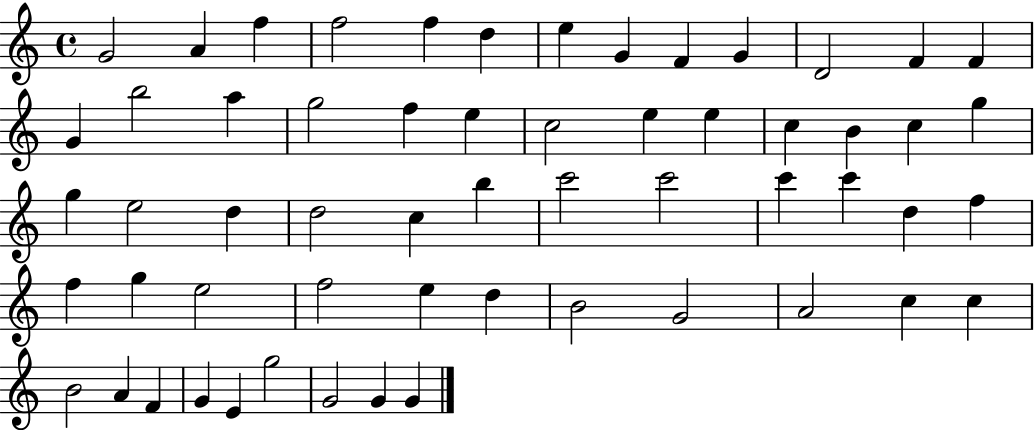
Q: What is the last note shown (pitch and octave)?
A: G4